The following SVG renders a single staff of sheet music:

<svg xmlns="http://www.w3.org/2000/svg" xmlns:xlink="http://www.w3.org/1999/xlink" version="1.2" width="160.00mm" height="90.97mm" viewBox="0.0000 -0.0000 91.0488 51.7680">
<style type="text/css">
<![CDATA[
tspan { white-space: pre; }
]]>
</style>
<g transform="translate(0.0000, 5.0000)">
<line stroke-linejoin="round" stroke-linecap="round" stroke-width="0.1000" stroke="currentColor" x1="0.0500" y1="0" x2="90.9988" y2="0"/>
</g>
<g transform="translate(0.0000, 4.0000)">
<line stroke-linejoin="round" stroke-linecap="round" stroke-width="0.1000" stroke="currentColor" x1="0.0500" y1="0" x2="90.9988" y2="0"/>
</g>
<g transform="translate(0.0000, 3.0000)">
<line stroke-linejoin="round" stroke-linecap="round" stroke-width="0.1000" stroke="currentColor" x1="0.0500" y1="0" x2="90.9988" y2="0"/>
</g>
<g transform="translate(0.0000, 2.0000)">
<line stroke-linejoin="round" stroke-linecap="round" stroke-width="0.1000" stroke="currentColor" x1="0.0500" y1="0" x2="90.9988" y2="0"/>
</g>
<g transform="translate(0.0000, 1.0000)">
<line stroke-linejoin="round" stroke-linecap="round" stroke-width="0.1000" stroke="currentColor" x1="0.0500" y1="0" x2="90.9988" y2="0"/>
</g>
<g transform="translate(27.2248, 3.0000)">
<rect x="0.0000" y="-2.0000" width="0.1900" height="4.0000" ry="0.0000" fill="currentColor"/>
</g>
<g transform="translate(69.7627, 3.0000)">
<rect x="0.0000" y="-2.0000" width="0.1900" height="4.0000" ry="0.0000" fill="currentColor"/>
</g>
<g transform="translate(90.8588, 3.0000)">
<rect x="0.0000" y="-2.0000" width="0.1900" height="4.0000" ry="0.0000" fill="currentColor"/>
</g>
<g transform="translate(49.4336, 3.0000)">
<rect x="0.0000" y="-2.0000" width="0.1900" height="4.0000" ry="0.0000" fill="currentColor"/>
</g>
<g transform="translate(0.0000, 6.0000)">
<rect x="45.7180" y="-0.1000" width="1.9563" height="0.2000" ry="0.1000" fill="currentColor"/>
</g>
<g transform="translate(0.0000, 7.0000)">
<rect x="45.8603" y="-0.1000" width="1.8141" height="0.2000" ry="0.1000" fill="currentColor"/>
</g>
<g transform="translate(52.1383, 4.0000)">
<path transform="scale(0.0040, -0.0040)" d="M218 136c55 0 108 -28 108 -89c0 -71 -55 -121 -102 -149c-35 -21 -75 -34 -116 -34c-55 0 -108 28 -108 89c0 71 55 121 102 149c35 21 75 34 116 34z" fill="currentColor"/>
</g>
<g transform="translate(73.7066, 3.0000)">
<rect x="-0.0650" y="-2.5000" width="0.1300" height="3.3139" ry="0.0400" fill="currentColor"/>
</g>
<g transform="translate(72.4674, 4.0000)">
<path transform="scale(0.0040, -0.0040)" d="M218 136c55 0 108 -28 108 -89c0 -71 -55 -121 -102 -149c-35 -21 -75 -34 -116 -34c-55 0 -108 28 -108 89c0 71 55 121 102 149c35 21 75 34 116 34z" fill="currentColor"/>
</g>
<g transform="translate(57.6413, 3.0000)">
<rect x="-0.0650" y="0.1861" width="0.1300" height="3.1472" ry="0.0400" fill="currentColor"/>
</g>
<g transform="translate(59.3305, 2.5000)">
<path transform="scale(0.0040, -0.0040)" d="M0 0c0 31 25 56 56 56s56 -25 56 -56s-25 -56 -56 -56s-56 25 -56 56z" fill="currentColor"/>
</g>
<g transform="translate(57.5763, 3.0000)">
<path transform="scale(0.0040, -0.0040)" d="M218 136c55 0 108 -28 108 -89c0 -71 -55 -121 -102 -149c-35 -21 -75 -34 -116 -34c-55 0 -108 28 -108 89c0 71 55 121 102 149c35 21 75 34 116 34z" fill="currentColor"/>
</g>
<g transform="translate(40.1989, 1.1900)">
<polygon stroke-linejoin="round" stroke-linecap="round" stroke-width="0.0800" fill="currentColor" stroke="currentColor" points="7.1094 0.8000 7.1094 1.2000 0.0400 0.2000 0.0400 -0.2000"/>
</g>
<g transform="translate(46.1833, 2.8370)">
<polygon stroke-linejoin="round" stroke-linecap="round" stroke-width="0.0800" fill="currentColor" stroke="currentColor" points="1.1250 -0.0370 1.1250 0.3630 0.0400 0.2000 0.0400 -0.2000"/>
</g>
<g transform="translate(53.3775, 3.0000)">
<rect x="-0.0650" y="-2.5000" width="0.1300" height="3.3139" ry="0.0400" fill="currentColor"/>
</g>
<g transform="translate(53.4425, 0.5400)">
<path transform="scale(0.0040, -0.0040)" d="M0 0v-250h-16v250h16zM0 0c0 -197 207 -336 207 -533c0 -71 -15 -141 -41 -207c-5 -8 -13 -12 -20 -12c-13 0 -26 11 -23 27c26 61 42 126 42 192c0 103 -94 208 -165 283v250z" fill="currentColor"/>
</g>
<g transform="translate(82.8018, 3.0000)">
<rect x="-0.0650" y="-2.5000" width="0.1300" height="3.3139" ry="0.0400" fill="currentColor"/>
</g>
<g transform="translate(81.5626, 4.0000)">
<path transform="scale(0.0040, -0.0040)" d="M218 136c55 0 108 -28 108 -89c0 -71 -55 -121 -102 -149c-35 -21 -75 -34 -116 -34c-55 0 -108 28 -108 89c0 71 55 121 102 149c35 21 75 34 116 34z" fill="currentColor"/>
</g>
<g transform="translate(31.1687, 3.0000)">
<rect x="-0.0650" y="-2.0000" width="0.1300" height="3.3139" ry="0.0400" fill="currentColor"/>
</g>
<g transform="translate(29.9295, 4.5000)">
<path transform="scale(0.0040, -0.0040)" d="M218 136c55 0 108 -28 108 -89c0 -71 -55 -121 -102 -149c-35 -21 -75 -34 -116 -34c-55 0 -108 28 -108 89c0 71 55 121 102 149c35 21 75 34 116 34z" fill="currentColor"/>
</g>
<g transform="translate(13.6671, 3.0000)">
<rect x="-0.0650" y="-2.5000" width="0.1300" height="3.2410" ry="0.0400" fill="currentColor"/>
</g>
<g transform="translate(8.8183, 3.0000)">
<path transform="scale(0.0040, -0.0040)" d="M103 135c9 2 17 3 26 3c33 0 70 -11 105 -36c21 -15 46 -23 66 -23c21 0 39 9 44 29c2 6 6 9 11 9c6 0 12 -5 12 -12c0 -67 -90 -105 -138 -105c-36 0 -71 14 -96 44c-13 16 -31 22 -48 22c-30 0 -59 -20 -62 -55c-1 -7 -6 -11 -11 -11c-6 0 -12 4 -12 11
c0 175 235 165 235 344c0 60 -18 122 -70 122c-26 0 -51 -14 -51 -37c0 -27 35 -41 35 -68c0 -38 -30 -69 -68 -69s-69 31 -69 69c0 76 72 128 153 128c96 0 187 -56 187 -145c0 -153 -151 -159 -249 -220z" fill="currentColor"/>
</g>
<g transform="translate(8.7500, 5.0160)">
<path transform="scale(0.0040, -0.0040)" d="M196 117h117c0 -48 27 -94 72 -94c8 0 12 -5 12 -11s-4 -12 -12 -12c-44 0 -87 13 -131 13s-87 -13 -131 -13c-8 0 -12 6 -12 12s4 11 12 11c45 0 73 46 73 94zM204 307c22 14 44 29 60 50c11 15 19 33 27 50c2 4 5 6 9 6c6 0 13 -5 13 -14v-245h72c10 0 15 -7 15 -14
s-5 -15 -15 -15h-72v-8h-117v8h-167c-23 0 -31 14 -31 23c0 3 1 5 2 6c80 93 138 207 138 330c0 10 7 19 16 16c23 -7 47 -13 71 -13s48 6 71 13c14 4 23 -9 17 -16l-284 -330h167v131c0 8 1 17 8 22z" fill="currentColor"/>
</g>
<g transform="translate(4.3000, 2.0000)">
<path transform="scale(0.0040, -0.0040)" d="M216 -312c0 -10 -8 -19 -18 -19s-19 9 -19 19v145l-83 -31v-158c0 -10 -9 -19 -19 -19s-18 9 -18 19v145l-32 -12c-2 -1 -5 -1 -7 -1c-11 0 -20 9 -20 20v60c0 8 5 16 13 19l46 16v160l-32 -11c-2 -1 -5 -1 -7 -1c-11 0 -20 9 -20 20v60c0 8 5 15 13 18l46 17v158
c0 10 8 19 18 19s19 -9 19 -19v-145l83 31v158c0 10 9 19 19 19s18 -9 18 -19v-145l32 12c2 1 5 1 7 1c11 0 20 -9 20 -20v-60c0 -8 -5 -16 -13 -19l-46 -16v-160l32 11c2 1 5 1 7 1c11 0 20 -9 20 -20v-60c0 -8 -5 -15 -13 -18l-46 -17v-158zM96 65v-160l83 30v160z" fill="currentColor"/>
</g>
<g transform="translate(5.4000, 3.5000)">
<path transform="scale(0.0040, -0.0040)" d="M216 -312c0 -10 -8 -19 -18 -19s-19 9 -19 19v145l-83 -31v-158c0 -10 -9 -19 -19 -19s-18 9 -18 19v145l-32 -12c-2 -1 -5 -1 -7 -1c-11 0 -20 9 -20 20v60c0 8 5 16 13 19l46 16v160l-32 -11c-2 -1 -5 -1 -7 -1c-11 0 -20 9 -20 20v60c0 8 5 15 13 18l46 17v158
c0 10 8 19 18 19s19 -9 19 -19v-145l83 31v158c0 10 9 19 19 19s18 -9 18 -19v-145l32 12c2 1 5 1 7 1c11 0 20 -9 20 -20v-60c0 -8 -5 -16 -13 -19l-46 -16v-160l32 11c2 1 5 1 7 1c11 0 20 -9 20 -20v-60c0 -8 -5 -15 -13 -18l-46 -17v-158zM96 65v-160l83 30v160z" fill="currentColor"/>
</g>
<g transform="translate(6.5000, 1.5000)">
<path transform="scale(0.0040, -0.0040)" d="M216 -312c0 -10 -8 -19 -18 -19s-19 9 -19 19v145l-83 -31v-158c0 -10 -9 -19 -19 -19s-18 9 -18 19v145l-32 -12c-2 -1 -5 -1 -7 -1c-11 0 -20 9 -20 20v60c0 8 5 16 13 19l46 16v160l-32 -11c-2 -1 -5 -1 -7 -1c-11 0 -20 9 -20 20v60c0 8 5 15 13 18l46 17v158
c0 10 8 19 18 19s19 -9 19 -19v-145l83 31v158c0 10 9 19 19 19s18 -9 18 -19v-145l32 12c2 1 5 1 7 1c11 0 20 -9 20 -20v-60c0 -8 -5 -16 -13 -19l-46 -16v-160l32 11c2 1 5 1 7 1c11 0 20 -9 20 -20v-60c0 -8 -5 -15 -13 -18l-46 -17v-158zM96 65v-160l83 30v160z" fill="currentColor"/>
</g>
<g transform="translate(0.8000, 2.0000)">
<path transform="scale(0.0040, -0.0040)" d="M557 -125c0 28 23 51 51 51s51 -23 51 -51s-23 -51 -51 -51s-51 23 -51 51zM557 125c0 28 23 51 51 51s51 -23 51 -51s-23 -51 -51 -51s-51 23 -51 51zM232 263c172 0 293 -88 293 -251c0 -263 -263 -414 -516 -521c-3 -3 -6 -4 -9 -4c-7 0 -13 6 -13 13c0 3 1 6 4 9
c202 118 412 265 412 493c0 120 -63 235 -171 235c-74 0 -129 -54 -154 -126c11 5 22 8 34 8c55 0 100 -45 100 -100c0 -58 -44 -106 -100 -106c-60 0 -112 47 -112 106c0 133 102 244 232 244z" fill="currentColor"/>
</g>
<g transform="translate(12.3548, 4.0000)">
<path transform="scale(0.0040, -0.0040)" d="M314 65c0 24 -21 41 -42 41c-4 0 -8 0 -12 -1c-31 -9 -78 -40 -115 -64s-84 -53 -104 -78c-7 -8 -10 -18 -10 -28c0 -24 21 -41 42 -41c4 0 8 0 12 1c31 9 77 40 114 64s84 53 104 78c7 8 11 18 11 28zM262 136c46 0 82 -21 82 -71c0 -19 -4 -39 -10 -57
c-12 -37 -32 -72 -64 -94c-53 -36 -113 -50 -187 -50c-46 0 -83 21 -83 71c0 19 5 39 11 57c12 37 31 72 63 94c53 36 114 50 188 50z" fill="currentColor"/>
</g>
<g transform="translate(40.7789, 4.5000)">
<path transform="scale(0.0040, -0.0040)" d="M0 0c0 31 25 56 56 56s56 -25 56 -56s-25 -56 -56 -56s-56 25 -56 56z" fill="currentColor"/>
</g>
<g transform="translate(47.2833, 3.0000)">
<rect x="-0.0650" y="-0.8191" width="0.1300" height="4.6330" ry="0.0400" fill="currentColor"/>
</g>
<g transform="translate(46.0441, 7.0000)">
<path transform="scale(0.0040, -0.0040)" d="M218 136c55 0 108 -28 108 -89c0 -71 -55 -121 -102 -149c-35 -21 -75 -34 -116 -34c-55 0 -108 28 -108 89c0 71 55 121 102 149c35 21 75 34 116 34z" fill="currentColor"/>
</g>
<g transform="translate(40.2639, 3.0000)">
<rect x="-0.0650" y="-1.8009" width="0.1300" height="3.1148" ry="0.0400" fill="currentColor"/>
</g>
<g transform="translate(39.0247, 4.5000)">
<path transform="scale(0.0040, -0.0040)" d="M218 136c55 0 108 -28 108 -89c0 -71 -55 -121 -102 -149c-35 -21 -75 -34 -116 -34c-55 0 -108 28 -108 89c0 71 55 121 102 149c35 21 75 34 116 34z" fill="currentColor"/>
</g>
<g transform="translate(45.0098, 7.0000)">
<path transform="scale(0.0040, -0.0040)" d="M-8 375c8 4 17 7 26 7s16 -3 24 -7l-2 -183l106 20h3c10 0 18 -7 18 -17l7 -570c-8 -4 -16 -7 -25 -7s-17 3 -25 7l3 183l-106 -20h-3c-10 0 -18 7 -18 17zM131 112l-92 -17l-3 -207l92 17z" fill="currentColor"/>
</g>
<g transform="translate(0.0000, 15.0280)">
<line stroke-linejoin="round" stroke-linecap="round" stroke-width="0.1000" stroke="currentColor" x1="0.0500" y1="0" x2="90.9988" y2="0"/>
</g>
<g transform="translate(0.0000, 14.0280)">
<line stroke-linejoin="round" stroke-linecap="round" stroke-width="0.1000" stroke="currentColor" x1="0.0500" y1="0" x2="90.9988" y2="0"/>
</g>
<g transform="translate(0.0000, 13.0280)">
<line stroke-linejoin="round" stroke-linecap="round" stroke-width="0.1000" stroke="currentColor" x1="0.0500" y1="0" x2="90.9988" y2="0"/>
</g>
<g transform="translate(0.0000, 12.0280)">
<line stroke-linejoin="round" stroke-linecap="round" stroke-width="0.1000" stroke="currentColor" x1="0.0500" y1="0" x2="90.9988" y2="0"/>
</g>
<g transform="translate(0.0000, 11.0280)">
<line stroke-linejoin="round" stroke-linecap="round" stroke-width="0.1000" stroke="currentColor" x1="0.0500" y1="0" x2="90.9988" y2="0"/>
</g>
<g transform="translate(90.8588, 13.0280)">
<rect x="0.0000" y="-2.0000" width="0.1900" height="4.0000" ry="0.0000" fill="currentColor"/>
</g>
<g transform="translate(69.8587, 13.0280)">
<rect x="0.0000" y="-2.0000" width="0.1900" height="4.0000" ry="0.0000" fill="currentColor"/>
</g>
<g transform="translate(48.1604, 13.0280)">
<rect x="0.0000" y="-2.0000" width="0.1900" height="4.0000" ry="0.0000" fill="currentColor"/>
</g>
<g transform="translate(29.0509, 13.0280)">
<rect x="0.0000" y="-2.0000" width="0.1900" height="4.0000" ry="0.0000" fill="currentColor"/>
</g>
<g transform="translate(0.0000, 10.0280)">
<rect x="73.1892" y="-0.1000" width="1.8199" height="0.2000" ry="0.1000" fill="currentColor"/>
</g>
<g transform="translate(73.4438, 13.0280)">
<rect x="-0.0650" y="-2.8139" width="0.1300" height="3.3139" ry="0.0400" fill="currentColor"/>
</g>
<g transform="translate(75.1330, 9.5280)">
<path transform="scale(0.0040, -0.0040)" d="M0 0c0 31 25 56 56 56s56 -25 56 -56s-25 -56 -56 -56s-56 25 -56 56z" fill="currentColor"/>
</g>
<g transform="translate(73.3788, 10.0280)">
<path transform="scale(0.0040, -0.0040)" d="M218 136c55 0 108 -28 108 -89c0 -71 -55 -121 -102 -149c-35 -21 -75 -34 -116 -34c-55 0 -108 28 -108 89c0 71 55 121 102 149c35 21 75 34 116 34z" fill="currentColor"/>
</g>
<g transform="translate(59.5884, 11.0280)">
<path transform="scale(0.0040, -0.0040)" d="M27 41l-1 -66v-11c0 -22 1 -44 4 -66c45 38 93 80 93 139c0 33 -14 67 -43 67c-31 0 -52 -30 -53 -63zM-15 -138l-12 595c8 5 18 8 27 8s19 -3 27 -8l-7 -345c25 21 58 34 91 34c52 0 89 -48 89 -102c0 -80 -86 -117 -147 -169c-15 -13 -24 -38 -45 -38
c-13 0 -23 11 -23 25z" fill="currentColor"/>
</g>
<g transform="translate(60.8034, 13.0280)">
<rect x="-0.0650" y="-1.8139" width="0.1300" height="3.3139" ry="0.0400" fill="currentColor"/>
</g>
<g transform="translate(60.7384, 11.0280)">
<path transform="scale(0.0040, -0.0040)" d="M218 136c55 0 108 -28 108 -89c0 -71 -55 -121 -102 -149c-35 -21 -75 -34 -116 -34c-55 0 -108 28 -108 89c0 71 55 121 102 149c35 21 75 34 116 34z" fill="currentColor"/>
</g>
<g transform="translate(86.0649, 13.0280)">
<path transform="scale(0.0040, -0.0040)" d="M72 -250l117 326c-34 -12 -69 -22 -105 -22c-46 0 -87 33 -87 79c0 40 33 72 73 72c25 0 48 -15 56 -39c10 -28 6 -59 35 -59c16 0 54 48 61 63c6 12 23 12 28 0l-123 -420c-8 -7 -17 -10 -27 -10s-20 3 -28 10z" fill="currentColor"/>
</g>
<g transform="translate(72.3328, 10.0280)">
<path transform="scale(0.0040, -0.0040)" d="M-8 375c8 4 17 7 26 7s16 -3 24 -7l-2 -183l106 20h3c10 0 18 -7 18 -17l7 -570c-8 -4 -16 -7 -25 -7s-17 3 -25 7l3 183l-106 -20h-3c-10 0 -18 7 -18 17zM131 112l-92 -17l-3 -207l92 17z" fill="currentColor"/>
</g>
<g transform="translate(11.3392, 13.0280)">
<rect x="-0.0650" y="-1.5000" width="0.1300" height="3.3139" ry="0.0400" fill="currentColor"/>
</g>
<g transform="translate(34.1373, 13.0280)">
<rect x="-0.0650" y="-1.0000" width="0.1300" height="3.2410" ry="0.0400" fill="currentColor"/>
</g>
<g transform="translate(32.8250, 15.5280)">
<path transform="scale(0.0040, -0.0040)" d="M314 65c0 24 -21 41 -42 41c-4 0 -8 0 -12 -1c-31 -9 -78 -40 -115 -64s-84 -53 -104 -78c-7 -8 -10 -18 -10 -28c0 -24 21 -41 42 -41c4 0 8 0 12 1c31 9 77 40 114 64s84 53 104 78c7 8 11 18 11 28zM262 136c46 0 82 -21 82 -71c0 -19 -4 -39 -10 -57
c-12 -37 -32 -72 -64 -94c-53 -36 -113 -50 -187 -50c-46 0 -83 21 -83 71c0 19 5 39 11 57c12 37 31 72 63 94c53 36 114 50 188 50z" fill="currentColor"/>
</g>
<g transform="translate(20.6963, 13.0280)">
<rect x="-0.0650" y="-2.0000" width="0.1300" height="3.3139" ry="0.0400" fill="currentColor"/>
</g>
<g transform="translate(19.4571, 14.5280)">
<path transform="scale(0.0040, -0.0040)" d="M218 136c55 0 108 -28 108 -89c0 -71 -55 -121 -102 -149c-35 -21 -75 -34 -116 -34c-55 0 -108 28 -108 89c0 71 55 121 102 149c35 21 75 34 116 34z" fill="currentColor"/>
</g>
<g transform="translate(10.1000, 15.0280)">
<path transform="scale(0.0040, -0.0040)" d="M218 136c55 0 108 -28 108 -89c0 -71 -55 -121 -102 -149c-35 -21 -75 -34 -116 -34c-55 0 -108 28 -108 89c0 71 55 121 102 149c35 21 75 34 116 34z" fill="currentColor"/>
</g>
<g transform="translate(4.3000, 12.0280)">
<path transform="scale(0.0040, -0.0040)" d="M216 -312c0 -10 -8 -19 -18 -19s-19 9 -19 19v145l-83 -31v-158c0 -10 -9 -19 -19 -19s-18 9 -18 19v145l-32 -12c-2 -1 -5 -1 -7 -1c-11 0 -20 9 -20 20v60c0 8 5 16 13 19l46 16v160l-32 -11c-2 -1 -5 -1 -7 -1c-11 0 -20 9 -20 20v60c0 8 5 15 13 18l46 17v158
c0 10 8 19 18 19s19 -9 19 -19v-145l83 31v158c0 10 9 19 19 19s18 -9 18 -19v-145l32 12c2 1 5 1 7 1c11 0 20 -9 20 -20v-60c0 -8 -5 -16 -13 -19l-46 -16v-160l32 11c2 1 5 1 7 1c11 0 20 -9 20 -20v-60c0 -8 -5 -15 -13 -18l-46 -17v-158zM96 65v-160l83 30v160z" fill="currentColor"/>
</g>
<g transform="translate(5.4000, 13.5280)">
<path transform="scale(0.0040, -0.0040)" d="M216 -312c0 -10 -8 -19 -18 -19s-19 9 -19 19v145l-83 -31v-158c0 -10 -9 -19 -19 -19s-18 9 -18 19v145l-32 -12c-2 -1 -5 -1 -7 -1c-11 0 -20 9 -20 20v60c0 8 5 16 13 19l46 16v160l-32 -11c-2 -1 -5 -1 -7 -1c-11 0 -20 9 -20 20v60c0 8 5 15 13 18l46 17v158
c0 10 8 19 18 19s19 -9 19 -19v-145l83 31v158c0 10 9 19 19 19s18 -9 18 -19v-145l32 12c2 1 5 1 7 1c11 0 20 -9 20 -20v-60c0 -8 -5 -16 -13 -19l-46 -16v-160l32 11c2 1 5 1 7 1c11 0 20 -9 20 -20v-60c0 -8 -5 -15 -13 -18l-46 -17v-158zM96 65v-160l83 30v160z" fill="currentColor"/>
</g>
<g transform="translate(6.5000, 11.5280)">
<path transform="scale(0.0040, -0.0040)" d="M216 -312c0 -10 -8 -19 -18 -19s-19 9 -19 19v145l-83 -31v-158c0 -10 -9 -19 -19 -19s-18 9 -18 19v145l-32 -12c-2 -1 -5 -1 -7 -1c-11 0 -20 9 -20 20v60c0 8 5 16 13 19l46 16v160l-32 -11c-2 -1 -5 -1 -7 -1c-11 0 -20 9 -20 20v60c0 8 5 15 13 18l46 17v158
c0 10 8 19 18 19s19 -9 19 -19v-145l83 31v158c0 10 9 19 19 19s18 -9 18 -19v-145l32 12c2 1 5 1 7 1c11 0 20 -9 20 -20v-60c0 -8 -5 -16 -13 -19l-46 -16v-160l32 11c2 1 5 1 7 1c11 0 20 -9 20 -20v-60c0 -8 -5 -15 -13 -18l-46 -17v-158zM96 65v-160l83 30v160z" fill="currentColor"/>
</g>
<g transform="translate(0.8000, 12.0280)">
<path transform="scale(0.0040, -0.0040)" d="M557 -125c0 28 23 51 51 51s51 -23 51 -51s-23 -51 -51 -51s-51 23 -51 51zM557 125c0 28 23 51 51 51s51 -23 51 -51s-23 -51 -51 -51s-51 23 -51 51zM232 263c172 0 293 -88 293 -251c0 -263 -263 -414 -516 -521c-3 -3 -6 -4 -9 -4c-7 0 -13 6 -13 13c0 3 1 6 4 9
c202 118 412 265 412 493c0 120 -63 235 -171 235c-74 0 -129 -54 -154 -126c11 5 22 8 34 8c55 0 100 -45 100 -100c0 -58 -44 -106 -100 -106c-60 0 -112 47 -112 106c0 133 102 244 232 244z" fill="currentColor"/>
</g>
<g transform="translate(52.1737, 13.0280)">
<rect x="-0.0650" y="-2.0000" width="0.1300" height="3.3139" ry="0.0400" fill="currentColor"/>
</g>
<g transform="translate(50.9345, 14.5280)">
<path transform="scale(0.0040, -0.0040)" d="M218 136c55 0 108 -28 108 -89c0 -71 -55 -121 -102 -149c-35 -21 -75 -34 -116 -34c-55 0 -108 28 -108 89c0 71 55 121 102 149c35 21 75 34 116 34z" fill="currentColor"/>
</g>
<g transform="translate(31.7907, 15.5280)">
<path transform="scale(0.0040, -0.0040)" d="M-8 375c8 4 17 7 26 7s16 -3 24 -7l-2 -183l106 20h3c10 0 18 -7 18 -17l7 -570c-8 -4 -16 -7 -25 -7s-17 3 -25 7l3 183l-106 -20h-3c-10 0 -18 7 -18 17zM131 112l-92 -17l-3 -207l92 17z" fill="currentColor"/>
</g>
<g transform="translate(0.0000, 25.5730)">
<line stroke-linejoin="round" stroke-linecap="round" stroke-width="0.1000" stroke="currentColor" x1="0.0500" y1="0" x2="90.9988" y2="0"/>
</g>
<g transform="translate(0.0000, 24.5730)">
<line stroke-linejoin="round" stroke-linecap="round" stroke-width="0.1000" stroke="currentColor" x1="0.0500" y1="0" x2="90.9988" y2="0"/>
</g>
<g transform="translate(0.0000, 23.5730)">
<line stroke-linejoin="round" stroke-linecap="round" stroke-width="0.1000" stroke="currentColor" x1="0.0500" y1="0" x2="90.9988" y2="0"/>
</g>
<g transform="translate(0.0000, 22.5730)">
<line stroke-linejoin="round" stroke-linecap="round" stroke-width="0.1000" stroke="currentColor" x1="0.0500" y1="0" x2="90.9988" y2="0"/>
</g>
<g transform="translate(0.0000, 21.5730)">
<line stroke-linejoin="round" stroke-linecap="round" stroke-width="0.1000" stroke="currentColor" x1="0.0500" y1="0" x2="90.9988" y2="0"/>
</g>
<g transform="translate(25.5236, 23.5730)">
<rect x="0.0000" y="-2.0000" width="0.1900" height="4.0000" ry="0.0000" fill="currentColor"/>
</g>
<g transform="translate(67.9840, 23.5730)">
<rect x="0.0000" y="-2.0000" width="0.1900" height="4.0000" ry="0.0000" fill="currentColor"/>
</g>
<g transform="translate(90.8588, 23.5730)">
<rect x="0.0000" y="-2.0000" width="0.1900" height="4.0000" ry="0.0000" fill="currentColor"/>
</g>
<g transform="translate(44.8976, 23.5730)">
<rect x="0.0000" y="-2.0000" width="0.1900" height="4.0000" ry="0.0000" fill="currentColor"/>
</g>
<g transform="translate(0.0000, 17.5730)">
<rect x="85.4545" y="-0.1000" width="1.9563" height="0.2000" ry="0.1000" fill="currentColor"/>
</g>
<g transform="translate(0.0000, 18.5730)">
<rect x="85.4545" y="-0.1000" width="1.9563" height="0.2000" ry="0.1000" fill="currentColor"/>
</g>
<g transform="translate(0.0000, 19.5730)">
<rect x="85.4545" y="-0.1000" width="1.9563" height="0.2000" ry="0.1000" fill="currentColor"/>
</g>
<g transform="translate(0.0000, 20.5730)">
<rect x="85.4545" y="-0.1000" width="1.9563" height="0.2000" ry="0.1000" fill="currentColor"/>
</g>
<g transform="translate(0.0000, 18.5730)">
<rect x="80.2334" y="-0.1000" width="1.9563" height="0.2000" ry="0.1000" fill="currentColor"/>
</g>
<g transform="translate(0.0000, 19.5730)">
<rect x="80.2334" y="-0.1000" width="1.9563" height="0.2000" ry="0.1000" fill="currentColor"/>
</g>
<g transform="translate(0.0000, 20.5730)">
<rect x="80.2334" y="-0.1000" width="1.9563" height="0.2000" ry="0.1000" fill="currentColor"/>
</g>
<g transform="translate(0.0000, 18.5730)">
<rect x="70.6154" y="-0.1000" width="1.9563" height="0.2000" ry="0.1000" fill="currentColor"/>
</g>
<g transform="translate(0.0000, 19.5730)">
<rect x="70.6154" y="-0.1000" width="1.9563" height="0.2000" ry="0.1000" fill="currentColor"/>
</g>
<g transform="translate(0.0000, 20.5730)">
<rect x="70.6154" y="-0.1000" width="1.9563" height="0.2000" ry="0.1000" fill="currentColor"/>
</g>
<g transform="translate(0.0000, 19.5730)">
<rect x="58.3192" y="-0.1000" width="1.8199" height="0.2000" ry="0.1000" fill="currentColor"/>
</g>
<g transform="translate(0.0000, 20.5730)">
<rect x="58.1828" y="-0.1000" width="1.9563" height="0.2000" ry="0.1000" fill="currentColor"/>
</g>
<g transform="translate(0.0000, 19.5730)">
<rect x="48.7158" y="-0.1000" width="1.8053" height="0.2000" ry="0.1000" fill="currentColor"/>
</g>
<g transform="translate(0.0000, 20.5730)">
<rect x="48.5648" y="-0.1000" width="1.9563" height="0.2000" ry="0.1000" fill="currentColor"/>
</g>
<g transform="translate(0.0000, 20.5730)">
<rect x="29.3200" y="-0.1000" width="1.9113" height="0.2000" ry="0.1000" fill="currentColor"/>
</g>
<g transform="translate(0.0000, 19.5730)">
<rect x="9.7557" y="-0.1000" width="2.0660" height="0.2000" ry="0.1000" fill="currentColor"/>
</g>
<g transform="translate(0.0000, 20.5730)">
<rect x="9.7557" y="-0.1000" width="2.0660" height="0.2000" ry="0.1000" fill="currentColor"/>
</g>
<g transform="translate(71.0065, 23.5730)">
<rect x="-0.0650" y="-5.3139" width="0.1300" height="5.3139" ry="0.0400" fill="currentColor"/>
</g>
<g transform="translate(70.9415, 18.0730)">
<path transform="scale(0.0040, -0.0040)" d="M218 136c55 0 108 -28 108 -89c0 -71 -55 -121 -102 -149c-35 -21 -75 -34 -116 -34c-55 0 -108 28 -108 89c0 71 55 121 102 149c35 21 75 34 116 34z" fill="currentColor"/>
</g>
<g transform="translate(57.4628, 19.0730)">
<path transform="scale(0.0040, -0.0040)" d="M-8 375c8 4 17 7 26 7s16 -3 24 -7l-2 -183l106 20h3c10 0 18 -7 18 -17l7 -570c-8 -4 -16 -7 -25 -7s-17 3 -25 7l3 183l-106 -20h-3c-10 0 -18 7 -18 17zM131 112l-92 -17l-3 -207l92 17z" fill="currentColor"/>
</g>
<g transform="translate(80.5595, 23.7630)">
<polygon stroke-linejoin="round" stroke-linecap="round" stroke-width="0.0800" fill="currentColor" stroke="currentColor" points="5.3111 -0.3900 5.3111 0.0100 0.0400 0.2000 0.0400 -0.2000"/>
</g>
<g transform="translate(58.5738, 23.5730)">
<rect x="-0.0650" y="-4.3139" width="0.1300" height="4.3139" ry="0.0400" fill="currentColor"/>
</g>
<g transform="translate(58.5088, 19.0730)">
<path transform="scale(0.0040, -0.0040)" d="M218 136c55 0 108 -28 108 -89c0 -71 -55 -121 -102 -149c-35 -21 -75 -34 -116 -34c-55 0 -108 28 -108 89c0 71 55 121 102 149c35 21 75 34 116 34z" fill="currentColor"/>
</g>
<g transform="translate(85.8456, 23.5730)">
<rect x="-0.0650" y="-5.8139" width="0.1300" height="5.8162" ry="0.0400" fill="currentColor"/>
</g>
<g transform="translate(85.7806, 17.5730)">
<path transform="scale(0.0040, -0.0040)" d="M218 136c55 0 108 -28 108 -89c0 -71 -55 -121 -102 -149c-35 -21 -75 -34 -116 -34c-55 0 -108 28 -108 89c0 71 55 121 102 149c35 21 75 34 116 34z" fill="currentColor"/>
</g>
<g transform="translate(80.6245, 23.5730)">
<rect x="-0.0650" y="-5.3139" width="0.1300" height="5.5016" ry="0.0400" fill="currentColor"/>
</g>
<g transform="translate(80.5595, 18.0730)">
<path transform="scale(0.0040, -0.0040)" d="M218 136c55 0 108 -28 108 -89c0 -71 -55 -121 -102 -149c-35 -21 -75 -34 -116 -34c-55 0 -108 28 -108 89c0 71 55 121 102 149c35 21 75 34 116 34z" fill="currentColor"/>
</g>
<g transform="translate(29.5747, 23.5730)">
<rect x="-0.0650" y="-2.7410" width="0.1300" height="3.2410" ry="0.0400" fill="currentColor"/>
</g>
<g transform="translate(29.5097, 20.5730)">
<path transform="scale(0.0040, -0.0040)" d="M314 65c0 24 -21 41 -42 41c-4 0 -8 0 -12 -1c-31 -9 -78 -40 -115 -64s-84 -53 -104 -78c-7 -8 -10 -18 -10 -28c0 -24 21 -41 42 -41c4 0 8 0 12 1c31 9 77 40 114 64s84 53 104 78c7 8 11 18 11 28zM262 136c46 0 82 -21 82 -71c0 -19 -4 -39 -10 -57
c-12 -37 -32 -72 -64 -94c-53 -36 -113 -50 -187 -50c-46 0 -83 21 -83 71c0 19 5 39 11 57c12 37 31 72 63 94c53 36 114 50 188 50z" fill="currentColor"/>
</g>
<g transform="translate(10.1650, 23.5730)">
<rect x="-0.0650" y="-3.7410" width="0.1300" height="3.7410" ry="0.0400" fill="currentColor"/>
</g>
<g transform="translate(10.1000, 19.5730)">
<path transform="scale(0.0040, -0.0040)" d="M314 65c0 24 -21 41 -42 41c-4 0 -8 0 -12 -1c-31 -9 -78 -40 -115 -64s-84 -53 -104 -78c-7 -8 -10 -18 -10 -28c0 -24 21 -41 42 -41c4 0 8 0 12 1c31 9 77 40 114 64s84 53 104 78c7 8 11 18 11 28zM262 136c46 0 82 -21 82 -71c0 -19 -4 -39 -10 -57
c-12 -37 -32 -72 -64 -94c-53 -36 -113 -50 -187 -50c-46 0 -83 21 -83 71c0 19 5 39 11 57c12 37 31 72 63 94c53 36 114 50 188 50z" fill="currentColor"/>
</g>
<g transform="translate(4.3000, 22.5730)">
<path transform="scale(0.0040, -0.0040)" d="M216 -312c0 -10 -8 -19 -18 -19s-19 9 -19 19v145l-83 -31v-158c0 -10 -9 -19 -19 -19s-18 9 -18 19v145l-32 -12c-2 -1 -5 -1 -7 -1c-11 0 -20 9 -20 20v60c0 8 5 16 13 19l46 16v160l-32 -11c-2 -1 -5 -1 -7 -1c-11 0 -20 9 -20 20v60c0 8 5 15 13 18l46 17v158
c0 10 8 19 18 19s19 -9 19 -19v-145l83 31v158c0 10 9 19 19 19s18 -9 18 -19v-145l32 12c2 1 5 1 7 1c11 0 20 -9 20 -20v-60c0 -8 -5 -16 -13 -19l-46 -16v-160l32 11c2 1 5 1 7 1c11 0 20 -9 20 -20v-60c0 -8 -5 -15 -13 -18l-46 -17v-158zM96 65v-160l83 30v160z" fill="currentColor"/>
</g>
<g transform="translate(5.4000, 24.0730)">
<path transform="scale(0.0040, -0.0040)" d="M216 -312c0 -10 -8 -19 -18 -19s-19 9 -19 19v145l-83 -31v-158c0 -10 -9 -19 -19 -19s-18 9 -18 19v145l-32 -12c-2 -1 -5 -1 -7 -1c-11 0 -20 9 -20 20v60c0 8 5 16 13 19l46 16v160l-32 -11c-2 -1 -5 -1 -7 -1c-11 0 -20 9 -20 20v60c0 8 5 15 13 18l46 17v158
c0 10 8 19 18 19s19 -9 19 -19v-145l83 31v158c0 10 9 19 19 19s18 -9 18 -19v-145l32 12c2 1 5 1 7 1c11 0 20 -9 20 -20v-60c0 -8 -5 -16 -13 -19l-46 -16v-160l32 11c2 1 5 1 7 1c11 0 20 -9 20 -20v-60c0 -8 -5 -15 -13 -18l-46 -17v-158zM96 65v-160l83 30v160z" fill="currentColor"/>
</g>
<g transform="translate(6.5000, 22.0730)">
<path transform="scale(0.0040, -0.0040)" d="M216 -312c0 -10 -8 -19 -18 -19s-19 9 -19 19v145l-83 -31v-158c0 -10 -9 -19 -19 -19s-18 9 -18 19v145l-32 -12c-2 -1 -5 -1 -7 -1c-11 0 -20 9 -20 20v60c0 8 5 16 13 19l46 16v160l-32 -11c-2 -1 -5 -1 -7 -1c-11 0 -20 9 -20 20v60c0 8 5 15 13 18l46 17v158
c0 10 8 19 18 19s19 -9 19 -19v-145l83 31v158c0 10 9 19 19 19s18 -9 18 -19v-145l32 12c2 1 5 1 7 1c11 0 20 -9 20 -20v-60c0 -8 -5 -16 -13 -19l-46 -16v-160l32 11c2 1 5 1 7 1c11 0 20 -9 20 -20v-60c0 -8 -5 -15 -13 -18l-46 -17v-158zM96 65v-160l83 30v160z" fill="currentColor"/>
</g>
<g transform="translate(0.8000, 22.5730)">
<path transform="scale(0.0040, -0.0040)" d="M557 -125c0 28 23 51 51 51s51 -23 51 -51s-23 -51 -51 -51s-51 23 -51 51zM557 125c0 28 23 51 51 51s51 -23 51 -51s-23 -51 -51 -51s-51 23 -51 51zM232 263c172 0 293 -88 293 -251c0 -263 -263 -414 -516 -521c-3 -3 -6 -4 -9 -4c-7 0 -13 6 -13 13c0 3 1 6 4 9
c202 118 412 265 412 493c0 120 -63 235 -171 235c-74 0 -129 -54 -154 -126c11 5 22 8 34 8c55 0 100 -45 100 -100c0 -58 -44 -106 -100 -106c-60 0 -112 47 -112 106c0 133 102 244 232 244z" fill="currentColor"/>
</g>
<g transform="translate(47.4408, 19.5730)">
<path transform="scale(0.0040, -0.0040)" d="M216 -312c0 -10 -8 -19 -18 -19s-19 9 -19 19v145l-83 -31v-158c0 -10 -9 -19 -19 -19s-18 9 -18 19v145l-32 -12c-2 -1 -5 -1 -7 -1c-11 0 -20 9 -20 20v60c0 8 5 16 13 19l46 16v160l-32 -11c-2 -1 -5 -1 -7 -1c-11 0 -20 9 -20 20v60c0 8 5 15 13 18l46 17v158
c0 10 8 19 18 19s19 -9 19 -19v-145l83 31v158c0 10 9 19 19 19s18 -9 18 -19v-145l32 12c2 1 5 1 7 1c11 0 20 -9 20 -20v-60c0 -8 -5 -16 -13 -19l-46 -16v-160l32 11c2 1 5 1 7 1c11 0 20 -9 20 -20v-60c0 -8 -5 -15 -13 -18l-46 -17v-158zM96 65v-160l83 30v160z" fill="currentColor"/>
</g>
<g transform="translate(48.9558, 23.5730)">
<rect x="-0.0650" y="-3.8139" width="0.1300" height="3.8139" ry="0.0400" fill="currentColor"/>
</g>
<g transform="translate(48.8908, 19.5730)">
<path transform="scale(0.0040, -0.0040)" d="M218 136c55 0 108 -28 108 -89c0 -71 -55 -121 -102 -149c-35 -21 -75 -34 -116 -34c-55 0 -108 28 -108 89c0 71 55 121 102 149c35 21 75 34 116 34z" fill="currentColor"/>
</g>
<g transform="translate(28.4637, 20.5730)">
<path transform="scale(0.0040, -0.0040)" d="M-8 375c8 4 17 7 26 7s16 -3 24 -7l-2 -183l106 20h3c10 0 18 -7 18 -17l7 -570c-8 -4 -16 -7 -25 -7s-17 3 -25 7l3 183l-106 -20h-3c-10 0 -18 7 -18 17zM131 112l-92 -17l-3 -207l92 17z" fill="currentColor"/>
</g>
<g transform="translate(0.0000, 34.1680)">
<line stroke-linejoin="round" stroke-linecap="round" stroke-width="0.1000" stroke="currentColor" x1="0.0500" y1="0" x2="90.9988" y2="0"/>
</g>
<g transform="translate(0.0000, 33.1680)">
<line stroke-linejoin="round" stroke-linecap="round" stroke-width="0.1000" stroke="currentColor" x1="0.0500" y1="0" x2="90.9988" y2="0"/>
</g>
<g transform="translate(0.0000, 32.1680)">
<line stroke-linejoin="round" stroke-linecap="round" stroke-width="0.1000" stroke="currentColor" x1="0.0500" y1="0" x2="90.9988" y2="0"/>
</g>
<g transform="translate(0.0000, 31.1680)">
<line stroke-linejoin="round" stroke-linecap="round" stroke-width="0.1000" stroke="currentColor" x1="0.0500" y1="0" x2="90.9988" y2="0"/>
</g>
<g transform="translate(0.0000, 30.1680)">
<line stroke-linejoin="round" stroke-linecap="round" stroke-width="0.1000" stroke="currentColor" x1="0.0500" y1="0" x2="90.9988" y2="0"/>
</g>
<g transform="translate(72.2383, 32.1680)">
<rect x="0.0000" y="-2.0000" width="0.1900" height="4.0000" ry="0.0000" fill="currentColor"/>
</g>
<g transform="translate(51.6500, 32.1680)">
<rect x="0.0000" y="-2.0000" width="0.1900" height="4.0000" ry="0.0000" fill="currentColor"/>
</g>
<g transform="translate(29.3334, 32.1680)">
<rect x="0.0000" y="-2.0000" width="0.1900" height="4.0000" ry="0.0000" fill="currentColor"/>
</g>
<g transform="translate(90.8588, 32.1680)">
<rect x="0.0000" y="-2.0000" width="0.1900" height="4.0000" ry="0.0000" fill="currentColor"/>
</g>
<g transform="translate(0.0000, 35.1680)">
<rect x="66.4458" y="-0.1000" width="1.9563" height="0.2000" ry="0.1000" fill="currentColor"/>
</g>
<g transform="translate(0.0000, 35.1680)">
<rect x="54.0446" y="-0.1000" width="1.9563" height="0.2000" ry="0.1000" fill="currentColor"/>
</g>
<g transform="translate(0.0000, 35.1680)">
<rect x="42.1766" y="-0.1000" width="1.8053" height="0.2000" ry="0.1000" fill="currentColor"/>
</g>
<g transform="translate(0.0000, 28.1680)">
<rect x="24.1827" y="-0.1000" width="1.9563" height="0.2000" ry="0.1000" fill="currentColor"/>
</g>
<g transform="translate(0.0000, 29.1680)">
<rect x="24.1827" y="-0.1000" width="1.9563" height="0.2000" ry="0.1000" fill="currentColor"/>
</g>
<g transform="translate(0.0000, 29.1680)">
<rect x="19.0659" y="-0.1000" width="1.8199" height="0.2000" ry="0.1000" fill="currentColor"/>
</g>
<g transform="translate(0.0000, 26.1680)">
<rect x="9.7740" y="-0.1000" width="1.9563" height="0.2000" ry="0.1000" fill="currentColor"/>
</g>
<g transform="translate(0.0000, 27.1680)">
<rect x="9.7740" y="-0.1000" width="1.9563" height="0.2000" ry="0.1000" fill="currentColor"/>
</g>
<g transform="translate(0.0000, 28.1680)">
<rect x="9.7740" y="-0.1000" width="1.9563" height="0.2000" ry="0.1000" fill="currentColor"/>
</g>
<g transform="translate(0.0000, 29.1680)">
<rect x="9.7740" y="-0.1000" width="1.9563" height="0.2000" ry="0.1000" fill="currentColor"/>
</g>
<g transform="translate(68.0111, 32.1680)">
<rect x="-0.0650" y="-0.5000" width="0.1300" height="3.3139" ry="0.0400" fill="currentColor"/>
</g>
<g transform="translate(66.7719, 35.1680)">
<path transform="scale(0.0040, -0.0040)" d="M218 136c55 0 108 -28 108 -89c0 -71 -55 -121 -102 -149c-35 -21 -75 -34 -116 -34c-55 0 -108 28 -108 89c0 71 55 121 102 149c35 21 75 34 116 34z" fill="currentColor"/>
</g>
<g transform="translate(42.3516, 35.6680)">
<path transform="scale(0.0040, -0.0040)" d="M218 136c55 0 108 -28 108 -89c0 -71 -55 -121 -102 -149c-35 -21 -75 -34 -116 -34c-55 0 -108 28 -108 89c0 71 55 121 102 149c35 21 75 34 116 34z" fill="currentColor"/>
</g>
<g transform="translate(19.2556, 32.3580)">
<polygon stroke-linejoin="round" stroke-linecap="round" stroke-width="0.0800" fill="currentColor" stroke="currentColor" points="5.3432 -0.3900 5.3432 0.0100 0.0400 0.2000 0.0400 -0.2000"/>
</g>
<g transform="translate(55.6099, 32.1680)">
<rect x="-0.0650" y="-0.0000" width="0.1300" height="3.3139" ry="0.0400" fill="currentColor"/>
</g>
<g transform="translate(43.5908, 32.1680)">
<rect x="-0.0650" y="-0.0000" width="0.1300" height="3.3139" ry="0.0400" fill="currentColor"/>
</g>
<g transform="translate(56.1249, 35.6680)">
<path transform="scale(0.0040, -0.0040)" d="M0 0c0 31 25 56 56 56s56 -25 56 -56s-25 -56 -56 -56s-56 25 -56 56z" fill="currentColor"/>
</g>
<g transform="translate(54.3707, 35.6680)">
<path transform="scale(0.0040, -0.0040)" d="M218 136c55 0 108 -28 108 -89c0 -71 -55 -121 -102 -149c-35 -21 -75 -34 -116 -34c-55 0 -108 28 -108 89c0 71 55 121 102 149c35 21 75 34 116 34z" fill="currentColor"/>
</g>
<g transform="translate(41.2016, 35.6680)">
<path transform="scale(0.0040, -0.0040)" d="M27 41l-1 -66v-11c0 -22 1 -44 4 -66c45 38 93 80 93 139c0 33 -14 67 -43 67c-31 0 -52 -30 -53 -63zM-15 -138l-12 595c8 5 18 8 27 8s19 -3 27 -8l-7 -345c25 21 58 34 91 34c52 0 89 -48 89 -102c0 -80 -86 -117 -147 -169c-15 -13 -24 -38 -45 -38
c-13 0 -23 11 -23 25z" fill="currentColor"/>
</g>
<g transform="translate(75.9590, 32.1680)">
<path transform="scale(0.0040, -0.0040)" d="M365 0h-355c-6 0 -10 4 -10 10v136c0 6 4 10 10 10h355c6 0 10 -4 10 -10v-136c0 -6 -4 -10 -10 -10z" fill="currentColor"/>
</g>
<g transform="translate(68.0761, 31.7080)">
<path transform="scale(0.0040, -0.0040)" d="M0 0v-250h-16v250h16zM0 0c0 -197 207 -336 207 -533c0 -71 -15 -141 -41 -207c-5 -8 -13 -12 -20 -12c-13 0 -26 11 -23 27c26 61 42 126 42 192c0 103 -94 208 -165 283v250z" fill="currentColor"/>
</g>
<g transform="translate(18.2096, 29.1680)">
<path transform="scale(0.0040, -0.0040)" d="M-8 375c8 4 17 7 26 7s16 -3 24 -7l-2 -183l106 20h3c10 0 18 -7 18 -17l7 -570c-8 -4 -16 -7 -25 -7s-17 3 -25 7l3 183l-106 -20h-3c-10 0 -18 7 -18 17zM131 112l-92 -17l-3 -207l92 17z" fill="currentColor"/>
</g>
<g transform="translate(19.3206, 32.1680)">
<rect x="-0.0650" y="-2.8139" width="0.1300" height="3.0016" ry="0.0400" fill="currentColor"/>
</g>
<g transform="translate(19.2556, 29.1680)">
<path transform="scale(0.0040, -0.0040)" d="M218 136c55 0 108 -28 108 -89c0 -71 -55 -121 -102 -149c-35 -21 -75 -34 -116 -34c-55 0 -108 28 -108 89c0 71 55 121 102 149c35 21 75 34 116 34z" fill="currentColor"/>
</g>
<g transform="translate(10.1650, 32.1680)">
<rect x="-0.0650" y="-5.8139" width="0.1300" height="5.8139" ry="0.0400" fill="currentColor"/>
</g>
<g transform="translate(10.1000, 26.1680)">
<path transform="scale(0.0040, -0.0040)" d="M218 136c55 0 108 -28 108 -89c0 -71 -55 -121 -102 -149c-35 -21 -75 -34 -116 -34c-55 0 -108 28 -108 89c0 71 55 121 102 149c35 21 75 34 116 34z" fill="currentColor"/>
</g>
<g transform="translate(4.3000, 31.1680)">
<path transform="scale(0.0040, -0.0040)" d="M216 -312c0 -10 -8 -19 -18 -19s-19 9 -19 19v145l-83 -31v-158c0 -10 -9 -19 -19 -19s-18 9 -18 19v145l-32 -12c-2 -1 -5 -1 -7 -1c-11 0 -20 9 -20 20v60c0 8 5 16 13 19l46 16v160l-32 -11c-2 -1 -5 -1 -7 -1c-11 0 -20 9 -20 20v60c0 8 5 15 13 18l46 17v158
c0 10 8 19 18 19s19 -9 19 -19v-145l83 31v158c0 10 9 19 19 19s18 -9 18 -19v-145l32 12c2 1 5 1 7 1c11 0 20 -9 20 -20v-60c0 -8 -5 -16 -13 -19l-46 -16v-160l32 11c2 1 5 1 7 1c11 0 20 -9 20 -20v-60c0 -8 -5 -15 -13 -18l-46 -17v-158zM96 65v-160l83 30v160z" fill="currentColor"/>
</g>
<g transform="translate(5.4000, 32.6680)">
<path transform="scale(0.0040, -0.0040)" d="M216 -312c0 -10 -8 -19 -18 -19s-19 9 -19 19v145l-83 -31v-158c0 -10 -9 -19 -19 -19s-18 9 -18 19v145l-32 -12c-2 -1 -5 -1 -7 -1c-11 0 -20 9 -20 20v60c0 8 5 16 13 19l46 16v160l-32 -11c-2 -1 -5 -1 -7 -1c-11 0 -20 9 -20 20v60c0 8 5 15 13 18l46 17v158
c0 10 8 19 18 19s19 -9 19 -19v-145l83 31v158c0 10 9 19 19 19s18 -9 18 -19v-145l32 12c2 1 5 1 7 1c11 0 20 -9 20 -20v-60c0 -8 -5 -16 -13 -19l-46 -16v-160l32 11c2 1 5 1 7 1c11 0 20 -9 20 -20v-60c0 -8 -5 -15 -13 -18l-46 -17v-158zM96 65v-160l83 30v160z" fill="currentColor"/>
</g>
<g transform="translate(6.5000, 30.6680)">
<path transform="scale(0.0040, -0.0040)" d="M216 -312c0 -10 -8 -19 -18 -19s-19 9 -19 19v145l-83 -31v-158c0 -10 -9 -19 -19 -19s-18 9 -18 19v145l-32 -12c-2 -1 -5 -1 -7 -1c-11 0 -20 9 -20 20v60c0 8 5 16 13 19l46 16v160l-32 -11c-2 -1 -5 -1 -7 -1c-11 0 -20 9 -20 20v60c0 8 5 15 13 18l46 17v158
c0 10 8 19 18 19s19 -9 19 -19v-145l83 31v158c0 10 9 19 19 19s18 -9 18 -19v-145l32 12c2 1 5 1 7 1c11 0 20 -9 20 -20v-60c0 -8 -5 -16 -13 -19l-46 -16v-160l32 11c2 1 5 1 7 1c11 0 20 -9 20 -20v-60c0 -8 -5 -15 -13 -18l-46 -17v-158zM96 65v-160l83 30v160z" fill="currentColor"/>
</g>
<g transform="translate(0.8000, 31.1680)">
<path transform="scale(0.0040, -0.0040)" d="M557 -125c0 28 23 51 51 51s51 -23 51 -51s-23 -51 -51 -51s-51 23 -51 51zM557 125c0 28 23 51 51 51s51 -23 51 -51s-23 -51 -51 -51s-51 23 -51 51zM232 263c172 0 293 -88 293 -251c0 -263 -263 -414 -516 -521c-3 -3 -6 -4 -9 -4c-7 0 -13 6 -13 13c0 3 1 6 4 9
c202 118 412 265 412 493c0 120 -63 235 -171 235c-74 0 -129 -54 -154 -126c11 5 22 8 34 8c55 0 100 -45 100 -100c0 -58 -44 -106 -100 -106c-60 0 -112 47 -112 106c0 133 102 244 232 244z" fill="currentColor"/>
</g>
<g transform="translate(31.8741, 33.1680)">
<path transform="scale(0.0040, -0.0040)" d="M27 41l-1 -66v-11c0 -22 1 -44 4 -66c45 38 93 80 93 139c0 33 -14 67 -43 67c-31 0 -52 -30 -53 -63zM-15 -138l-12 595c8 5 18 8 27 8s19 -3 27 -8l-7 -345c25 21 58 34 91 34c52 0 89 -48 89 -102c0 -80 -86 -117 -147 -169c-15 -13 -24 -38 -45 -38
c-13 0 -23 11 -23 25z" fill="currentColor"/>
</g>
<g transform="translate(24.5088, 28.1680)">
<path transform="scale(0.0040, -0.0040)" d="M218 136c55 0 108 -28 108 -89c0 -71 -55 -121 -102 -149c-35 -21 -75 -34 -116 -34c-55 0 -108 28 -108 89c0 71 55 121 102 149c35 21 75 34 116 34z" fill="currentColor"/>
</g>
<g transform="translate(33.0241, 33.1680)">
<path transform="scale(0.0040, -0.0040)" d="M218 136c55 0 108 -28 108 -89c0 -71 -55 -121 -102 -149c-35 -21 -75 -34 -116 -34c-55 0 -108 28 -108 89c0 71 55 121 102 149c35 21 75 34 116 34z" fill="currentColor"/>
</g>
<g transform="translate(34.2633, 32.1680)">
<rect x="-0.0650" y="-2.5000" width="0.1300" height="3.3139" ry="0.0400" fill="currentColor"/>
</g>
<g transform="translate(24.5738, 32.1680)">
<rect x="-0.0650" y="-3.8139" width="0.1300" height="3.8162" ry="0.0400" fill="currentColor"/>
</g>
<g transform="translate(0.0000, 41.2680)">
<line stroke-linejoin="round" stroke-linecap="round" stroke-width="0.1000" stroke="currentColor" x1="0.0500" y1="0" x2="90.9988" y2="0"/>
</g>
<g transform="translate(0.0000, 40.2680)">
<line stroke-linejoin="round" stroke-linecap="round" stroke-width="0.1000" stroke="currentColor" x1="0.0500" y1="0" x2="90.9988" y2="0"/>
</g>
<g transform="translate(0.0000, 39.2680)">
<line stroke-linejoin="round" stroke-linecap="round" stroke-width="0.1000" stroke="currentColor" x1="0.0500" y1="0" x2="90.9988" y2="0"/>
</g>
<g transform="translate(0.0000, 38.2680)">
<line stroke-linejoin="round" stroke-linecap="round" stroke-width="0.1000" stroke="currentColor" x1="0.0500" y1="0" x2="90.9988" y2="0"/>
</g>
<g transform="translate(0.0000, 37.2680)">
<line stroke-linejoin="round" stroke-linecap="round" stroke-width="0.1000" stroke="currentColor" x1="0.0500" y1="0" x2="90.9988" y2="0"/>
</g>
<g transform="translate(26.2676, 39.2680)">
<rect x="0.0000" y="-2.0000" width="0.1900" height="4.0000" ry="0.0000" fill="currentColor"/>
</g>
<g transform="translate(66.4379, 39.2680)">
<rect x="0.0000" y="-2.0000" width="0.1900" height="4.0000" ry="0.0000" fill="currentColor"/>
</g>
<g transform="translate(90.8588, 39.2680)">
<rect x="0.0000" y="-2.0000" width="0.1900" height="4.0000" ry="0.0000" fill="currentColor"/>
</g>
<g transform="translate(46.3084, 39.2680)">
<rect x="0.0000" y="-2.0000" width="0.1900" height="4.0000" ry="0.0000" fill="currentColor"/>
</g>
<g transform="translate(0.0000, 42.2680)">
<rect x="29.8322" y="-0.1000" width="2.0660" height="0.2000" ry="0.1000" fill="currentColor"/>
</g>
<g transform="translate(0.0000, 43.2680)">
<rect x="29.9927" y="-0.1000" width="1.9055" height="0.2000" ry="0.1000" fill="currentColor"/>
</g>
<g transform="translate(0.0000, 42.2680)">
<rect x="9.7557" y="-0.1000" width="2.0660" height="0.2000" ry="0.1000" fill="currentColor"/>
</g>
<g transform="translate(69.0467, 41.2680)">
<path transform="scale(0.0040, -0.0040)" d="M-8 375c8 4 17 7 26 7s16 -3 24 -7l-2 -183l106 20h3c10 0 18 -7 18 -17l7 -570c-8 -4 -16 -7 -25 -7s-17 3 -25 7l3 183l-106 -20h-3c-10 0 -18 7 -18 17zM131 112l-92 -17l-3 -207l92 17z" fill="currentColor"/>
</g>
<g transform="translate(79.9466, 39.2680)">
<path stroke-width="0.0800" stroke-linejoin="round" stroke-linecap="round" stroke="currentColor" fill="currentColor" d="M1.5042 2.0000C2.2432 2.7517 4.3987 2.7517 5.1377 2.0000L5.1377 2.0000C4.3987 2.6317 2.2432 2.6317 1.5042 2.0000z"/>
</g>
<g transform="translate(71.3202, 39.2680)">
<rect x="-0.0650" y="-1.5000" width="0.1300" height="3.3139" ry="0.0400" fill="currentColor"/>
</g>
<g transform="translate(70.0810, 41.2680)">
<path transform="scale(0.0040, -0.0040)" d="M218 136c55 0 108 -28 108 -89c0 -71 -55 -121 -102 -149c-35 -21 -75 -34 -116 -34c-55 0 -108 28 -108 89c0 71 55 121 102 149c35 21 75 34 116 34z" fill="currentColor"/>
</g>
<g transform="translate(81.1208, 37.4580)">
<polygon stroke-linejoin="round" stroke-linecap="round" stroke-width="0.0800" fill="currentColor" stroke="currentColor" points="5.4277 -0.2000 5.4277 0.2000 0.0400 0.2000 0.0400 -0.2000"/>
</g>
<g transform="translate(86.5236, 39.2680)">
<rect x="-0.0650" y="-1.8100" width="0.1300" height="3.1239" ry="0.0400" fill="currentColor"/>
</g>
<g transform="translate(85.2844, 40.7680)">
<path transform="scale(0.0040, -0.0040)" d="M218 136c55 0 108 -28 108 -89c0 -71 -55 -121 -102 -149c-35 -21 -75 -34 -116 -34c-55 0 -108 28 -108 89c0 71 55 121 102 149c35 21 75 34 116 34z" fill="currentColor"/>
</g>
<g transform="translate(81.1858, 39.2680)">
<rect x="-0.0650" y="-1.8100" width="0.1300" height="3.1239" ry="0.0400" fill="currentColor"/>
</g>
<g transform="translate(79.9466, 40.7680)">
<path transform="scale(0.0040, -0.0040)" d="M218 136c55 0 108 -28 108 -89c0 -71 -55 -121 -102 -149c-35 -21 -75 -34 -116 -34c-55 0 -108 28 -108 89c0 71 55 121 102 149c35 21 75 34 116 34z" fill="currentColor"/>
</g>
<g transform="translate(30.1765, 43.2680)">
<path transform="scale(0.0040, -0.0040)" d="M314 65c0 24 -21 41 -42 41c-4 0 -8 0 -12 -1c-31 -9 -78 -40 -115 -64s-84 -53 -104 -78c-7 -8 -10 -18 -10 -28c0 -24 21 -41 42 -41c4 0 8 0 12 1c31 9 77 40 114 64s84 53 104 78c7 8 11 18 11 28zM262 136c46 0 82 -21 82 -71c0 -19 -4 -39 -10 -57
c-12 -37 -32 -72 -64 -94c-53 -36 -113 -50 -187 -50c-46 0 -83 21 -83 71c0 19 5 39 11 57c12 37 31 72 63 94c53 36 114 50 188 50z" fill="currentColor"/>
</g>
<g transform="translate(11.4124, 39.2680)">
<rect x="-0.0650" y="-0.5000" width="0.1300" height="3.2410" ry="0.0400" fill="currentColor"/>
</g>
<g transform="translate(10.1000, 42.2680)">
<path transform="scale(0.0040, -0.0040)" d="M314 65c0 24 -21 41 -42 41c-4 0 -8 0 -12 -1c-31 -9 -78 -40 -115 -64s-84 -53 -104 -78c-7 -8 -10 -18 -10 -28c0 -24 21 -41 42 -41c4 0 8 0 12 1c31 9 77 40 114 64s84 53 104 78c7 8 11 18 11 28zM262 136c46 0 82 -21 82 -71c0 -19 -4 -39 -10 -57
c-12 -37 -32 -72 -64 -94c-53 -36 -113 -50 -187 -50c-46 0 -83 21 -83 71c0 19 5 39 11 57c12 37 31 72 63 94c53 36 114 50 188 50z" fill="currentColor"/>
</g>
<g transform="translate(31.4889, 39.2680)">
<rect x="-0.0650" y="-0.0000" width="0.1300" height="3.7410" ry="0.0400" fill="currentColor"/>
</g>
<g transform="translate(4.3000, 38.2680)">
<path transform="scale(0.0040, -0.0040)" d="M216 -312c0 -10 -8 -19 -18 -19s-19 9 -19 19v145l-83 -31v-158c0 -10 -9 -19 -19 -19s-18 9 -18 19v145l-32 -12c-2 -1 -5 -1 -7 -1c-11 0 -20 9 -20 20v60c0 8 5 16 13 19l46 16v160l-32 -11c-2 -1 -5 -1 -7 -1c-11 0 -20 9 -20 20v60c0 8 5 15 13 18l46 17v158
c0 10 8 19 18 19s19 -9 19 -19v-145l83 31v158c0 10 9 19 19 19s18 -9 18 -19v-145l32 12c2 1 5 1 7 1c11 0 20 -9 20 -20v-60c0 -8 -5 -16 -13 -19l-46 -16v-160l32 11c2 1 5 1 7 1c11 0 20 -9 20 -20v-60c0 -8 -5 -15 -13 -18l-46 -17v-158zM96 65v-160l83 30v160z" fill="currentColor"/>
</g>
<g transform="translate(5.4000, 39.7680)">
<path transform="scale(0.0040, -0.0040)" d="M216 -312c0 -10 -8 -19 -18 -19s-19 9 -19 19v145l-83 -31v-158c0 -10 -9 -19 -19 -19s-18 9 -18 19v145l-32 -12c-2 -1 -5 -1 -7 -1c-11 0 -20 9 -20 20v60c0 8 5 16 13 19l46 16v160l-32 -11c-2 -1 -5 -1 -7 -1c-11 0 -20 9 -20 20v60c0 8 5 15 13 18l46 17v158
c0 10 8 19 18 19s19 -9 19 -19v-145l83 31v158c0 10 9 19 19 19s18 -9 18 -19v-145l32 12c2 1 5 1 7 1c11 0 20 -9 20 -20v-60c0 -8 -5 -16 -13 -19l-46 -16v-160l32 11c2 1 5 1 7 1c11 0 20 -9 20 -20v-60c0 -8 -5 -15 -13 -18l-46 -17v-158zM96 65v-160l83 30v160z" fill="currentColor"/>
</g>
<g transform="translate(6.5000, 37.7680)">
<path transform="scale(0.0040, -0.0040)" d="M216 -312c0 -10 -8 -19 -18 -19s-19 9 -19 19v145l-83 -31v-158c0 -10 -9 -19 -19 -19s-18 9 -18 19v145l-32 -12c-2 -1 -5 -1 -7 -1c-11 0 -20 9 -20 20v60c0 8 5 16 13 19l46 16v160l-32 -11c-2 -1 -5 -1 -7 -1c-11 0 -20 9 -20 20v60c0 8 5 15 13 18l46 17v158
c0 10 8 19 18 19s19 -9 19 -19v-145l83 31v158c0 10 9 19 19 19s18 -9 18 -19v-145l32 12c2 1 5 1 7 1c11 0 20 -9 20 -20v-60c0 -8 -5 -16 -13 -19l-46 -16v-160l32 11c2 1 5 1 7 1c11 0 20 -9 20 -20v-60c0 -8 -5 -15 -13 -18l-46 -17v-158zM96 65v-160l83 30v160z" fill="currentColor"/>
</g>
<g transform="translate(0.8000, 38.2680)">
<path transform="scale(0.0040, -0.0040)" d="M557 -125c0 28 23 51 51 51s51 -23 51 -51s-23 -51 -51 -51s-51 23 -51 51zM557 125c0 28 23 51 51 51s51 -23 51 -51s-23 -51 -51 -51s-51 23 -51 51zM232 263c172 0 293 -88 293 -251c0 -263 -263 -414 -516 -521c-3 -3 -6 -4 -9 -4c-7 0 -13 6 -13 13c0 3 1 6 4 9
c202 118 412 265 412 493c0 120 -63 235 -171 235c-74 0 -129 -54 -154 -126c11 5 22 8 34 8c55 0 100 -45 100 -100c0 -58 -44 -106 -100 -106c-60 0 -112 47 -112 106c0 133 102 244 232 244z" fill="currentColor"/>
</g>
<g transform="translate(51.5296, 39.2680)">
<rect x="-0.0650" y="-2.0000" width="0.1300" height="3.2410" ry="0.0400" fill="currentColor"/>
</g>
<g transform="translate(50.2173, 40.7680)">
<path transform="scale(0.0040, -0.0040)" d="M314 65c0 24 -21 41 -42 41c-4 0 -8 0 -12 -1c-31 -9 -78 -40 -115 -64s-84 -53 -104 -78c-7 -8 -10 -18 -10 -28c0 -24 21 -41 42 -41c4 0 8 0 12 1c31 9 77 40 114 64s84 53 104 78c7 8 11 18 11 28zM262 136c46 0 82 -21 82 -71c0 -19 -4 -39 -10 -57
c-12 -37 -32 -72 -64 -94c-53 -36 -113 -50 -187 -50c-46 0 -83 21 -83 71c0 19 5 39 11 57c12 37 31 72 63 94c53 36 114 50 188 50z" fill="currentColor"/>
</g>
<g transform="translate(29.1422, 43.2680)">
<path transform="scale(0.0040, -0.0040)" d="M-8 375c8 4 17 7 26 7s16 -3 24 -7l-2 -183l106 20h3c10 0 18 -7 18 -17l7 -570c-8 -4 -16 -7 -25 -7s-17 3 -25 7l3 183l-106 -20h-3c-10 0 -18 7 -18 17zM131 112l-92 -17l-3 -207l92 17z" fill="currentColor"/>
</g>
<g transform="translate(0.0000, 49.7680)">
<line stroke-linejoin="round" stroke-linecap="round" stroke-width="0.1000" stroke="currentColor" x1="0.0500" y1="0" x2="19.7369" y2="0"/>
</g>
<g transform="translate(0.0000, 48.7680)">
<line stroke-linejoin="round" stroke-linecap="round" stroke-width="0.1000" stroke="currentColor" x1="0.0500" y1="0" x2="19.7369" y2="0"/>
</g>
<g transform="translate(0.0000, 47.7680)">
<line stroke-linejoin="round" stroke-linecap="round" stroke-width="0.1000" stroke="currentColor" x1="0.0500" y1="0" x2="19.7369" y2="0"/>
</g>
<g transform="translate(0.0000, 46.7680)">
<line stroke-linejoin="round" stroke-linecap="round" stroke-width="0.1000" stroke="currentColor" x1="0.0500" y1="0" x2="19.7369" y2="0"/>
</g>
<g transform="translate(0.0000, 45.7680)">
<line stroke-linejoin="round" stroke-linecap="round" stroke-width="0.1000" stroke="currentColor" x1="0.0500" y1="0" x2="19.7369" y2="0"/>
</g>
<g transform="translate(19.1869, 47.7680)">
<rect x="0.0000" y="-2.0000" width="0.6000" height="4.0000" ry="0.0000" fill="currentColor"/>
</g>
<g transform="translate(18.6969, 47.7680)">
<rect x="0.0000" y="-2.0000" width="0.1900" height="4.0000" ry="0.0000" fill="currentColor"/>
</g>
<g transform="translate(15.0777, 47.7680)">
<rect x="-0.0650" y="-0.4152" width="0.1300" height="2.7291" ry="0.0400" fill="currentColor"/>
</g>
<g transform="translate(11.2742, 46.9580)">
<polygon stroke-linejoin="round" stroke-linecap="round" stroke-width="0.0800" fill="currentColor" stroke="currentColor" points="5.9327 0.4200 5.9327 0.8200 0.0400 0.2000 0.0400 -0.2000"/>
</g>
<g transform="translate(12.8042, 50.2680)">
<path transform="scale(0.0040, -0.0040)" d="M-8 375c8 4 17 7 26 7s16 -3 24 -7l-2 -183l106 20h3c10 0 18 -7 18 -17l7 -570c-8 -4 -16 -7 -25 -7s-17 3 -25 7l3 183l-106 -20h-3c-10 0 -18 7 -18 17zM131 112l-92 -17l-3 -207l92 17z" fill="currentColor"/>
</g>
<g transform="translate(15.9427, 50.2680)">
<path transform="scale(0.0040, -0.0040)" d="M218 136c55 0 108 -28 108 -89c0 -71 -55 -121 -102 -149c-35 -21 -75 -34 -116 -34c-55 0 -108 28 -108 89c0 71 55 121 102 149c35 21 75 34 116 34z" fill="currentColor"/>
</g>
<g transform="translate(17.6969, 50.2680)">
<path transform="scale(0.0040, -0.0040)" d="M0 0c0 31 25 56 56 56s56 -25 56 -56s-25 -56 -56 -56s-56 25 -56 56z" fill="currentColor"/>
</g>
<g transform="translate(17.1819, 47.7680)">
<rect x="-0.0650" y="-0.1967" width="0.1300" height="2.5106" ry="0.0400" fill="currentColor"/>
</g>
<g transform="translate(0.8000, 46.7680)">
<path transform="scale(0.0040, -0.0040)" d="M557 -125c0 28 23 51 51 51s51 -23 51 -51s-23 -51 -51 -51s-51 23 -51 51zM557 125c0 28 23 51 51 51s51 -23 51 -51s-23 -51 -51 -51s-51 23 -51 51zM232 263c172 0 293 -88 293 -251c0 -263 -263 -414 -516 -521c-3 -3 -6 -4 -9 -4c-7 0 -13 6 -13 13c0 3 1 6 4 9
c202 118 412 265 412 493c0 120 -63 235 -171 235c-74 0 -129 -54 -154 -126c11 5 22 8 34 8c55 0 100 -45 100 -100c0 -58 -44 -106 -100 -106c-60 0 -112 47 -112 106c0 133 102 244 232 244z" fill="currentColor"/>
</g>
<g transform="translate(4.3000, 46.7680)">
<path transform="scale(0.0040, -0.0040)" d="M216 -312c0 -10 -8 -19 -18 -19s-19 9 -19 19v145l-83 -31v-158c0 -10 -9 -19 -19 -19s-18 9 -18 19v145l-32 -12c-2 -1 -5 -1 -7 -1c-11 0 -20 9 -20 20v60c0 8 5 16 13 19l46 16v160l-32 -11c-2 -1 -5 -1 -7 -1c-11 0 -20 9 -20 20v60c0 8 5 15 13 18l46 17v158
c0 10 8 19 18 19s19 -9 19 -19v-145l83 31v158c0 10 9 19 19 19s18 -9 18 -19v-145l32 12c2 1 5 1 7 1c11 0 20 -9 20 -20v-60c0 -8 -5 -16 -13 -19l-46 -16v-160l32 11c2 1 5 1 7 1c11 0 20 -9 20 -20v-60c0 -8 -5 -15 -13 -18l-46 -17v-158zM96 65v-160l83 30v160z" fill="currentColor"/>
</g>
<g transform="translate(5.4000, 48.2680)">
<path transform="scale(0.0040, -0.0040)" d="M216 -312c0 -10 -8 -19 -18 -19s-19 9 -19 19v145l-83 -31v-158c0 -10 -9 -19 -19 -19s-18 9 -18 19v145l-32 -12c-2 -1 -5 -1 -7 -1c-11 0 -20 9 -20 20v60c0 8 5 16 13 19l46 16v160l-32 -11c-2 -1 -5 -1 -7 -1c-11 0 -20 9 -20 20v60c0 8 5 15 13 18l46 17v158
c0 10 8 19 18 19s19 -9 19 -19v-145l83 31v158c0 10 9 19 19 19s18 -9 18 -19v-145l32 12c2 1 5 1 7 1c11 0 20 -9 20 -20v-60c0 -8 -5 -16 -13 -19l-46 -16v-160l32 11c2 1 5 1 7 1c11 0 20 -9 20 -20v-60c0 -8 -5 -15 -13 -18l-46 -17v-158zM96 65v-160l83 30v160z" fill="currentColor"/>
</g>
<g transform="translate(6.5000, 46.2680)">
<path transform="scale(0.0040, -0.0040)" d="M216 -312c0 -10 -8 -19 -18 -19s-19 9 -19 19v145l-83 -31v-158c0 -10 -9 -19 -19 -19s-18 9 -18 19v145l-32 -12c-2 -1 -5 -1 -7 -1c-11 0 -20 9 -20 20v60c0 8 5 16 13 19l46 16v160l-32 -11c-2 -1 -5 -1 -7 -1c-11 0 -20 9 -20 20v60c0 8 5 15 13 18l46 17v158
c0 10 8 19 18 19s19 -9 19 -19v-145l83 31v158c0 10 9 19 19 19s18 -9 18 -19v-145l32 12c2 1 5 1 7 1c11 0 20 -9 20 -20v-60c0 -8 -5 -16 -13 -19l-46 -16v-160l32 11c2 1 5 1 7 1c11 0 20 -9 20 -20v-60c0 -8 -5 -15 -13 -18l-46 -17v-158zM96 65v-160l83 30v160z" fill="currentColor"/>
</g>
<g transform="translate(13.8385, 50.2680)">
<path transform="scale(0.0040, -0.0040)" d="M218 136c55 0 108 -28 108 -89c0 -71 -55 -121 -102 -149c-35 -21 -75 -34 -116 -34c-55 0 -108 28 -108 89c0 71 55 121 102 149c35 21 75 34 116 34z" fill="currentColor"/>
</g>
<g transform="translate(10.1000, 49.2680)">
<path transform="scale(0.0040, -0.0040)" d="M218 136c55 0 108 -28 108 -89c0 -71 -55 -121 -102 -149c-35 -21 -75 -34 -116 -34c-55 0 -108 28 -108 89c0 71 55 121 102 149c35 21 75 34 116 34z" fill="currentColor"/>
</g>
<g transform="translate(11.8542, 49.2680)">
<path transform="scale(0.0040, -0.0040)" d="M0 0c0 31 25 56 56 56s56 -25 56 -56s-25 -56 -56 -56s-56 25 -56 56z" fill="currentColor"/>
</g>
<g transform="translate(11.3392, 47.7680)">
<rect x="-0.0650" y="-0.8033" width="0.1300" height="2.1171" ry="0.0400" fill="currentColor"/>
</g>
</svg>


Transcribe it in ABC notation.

X:1
T:
M:2/4
L:1/8
K:A clef=bass
B,,4 | A,,2 A,,3/2 =C,,/2 | B,, D,3 | B,,2 B,,2 |
G,,2 A,,2 | =F,,4 | A,,2 _A,2 | =C3 z |
E4 | =C4 | ^E2 =F2 | A2 A B |
B2 =C E | _B,,2 _D,,2 | D,,3 E,, | z4 |
E,,4 | =C,,4 | A,,4 | =G,,2 A,,- A,, |
A,,3/2 =F,, =F,,3/2 |]